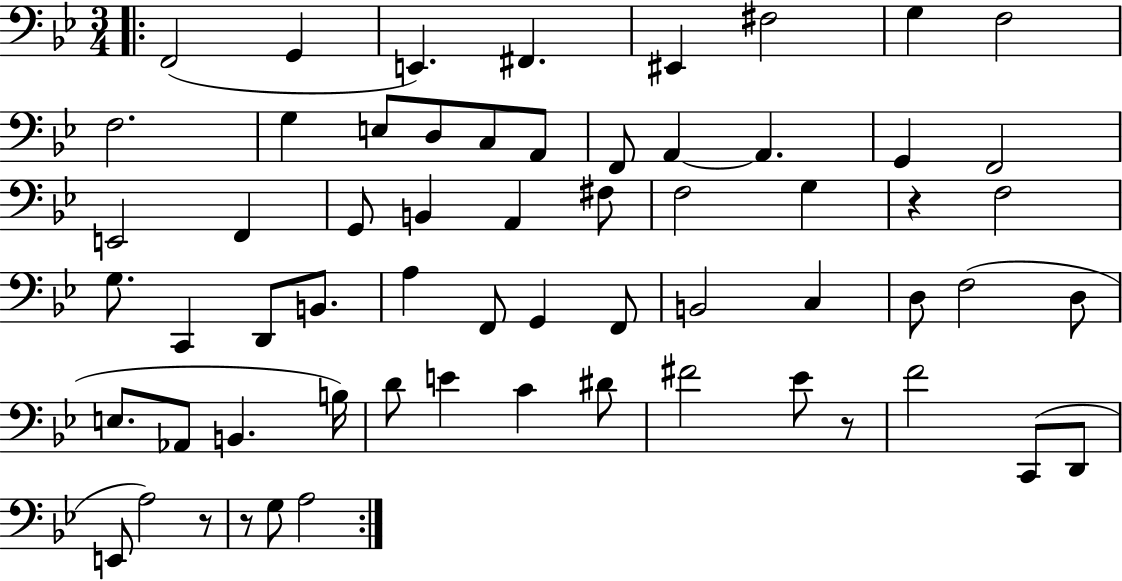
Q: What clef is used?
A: bass